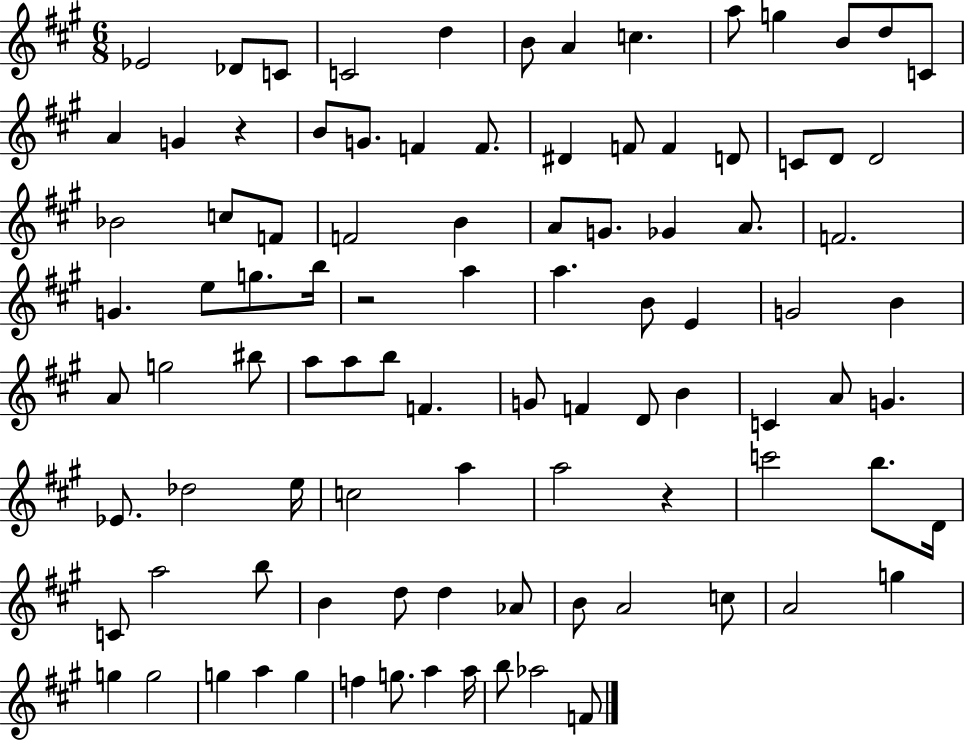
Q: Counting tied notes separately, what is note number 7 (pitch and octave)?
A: A4